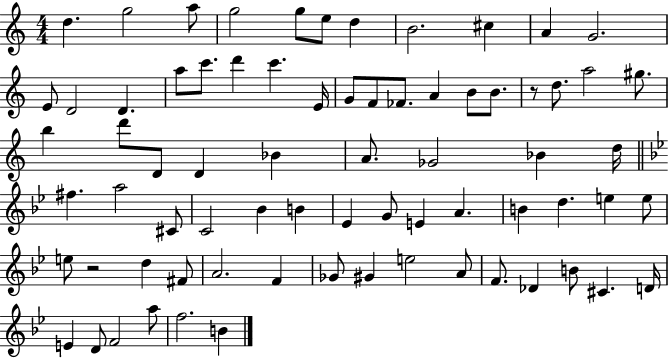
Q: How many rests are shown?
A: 2